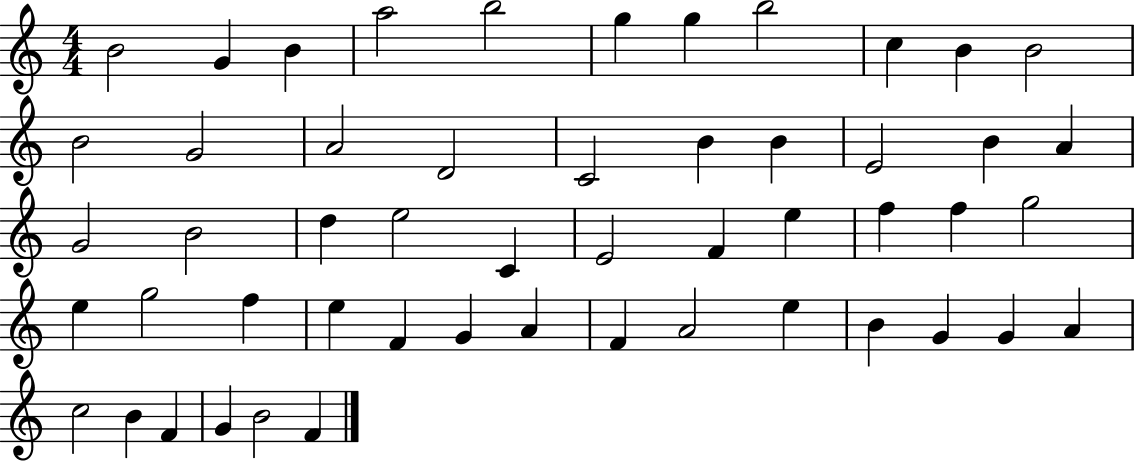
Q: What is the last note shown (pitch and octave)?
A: F4